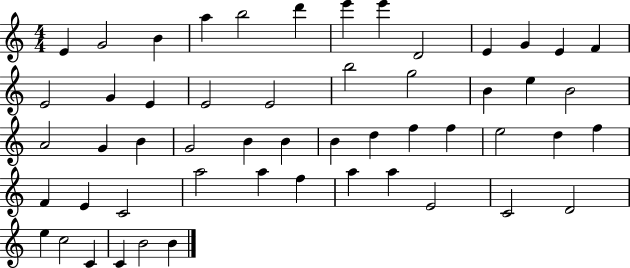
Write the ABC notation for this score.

X:1
T:
M:4/4
L:1/8
K:C
E2 G4 B2 | a2 b4 d'2 | e'2 e'2 D4 | E2 G2 E2 F2 |
E4 G2 E2 | E4 E4 | b4 g4 | B2 e2 B4 |
A4 G2 B2 | G4 B2 B2 | B2 d2 f2 f2 | e4 d2 f2 |
F2 E2 C4 | a4 a2 f2 | a2 a2 E4 | C4 D4 |
e2 c4 C2 | C2 B4 B2 |]